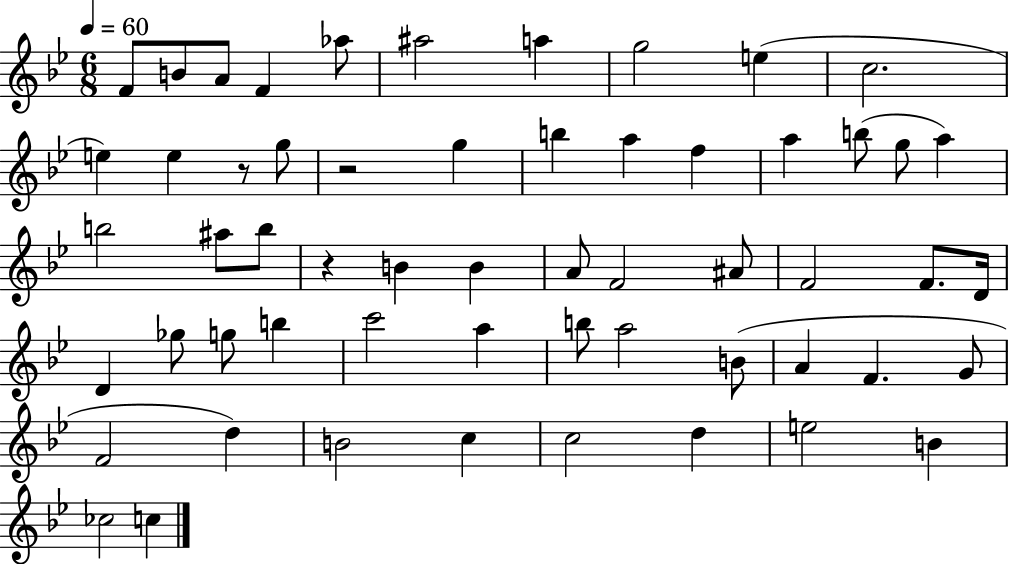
X:1
T:
M:6/8
L:1/8
Q:1/4=60
K:Bb
F =B A F2 _a | ^a4 =a2 | g4 (=e2 | c6 |
=e2) =e2 z g | z4 g2 | =b2 a2 f2 | a2 (=b g a2) |
=b4 ^a =b | z2 =B2 =B2 | A F4 ^A | F4 F3/2 D/2 |
D2 _g =g =b2 | c'4 a2 | =b a4 (=B | A2 F3 G |
F4 d2) | =B4 c2 | c4 d2 | =e4 =B2 |
_c4 =c2 |]